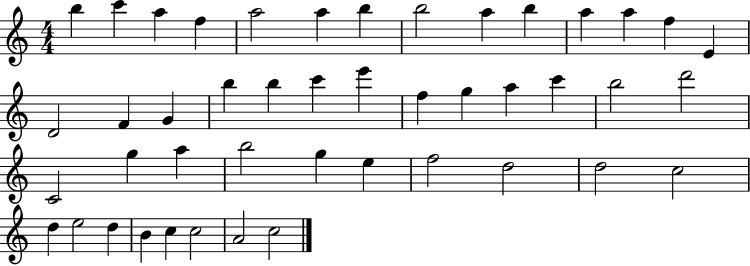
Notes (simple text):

B5/q C6/q A5/q F5/q A5/h A5/q B5/q B5/h A5/q B5/q A5/q A5/q F5/q E4/q D4/h F4/q G4/q B5/q B5/q C6/q E6/q F5/q G5/q A5/q C6/q B5/h D6/h C4/h G5/q A5/q B5/h G5/q E5/q F5/h D5/h D5/h C5/h D5/q E5/h D5/q B4/q C5/q C5/h A4/h C5/h